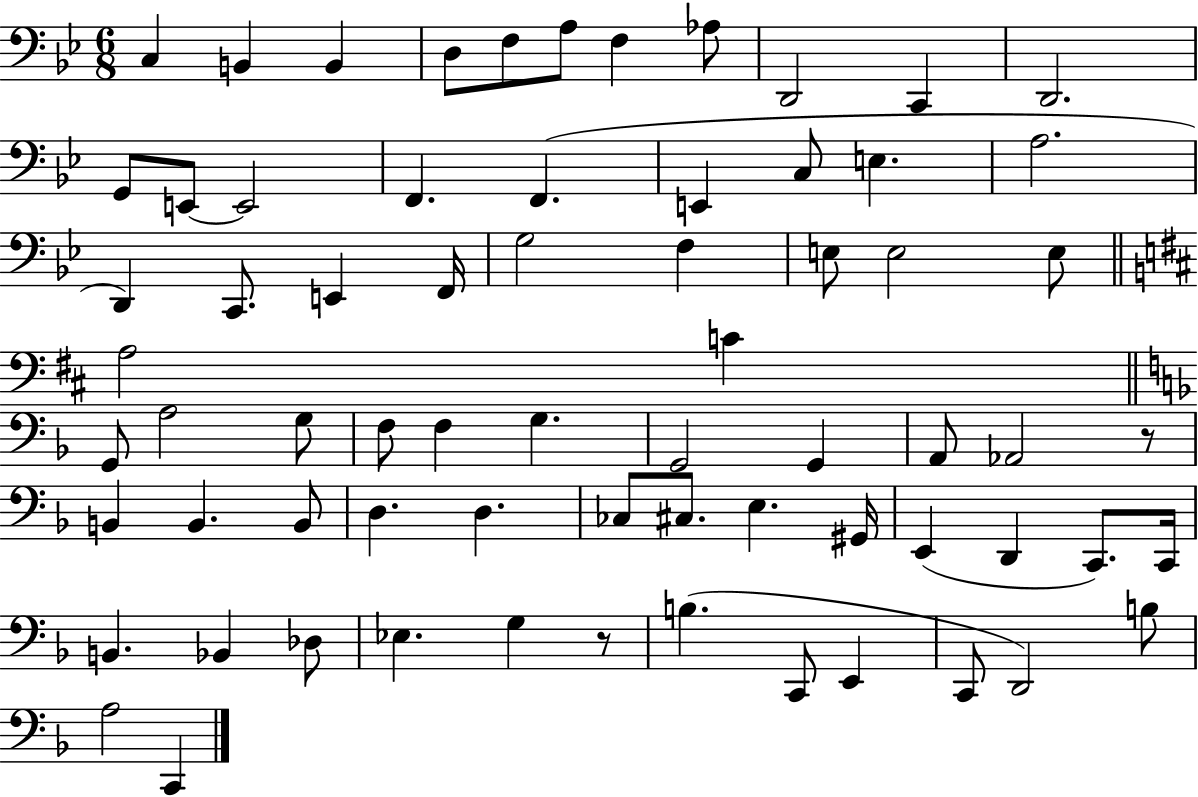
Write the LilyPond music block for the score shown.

{
  \clef bass
  \numericTimeSignature
  \time 6/8
  \key bes \major
  c4 b,4 b,4 | d8 f8 a8 f4 aes8 | d,2 c,4 | d,2. | \break g,8 e,8~ e,2 | f,4. f,4.( | e,4 c8 e4. | a2. | \break d,4) c,8. e,4 f,16 | g2 f4 | e8 e2 e8 | \bar "||" \break \key b \minor a2 c'4 | \bar "||" \break \key f \major g,8 a2 g8 | f8 f4 g4. | g,2 g,4 | a,8 aes,2 r8 | \break b,4 b,4. b,8 | d4. d4. | ces8 cis8. e4. gis,16 | e,4( d,4 c,8.) c,16 | \break b,4. bes,4 des8 | ees4. g4 r8 | b4.( c,8 e,4 | c,8 d,2) b8 | \break a2 c,4 | \bar "|."
}